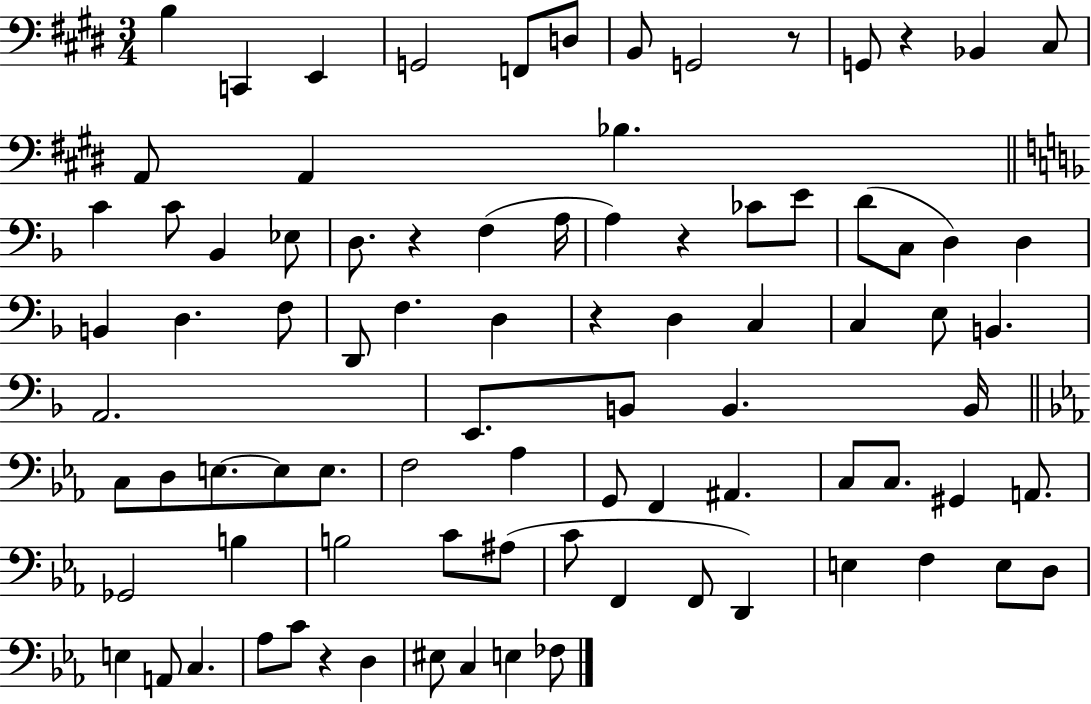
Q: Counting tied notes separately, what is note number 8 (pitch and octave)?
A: G2